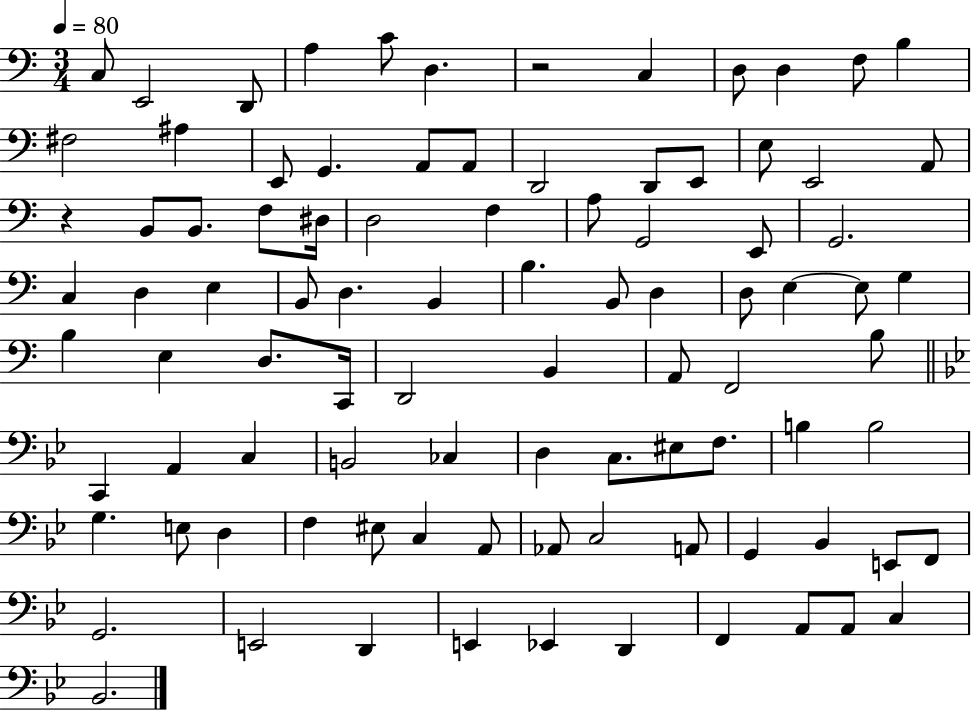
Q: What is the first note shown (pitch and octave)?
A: C3